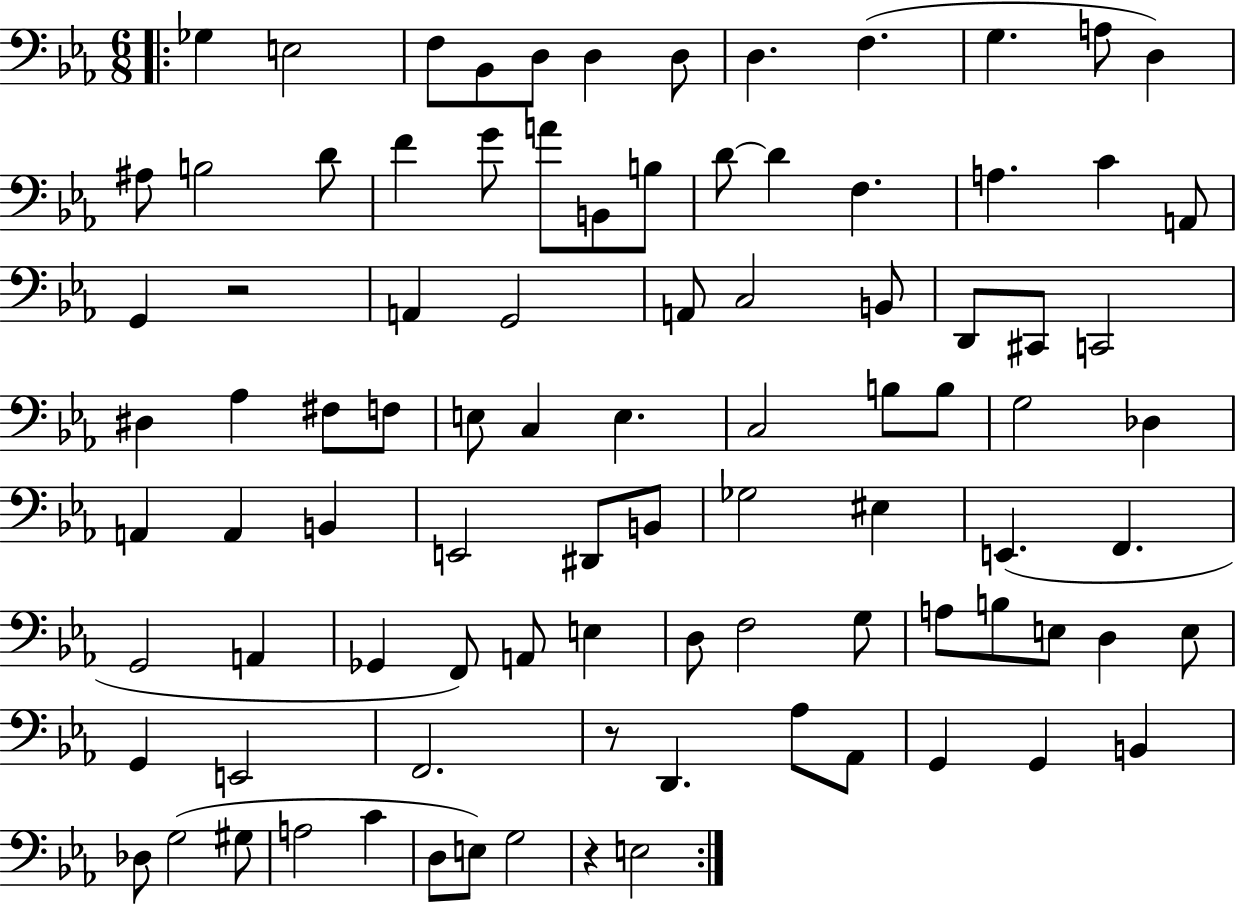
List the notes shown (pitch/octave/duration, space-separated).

Gb3/q E3/h F3/e Bb2/e D3/e D3/q D3/e D3/q. F3/q. G3/q. A3/e D3/q A#3/e B3/h D4/e F4/q G4/e A4/e B2/e B3/e D4/e D4/q F3/q. A3/q. C4/q A2/e G2/q R/h A2/q G2/h A2/e C3/h B2/e D2/e C#2/e C2/h D#3/q Ab3/q F#3/e F3/e E3/e C3/q E3/q. C3/h B3/e B3/e G3/h Db3/q A2/q A2/q B2/q E2/h D#2/e B2/e Gb3/h E#3/q E2/q. F2/q. G2/h A2/q Gb2/q F2/e A2/e E3/q D3/e F3/h G3/e A3/e B3/e E3/e D3/q E3/e G2/q E2/h F2/h. R/e D2/q. Ab3/e Ab2/e G2/q G2/q B2/q Db3/e G3/h G#3/e A3/h C4/q D3/e E3/e G3/h R/q E3/h